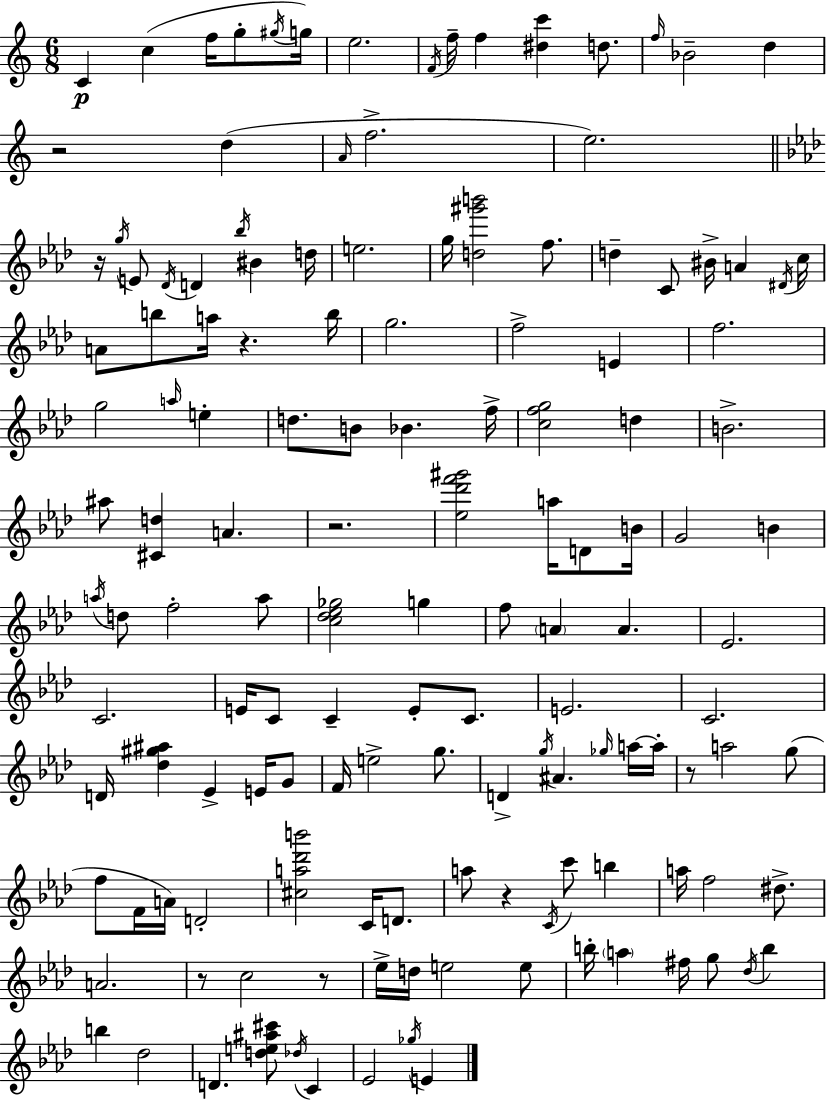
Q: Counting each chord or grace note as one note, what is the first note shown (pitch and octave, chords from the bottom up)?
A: C4